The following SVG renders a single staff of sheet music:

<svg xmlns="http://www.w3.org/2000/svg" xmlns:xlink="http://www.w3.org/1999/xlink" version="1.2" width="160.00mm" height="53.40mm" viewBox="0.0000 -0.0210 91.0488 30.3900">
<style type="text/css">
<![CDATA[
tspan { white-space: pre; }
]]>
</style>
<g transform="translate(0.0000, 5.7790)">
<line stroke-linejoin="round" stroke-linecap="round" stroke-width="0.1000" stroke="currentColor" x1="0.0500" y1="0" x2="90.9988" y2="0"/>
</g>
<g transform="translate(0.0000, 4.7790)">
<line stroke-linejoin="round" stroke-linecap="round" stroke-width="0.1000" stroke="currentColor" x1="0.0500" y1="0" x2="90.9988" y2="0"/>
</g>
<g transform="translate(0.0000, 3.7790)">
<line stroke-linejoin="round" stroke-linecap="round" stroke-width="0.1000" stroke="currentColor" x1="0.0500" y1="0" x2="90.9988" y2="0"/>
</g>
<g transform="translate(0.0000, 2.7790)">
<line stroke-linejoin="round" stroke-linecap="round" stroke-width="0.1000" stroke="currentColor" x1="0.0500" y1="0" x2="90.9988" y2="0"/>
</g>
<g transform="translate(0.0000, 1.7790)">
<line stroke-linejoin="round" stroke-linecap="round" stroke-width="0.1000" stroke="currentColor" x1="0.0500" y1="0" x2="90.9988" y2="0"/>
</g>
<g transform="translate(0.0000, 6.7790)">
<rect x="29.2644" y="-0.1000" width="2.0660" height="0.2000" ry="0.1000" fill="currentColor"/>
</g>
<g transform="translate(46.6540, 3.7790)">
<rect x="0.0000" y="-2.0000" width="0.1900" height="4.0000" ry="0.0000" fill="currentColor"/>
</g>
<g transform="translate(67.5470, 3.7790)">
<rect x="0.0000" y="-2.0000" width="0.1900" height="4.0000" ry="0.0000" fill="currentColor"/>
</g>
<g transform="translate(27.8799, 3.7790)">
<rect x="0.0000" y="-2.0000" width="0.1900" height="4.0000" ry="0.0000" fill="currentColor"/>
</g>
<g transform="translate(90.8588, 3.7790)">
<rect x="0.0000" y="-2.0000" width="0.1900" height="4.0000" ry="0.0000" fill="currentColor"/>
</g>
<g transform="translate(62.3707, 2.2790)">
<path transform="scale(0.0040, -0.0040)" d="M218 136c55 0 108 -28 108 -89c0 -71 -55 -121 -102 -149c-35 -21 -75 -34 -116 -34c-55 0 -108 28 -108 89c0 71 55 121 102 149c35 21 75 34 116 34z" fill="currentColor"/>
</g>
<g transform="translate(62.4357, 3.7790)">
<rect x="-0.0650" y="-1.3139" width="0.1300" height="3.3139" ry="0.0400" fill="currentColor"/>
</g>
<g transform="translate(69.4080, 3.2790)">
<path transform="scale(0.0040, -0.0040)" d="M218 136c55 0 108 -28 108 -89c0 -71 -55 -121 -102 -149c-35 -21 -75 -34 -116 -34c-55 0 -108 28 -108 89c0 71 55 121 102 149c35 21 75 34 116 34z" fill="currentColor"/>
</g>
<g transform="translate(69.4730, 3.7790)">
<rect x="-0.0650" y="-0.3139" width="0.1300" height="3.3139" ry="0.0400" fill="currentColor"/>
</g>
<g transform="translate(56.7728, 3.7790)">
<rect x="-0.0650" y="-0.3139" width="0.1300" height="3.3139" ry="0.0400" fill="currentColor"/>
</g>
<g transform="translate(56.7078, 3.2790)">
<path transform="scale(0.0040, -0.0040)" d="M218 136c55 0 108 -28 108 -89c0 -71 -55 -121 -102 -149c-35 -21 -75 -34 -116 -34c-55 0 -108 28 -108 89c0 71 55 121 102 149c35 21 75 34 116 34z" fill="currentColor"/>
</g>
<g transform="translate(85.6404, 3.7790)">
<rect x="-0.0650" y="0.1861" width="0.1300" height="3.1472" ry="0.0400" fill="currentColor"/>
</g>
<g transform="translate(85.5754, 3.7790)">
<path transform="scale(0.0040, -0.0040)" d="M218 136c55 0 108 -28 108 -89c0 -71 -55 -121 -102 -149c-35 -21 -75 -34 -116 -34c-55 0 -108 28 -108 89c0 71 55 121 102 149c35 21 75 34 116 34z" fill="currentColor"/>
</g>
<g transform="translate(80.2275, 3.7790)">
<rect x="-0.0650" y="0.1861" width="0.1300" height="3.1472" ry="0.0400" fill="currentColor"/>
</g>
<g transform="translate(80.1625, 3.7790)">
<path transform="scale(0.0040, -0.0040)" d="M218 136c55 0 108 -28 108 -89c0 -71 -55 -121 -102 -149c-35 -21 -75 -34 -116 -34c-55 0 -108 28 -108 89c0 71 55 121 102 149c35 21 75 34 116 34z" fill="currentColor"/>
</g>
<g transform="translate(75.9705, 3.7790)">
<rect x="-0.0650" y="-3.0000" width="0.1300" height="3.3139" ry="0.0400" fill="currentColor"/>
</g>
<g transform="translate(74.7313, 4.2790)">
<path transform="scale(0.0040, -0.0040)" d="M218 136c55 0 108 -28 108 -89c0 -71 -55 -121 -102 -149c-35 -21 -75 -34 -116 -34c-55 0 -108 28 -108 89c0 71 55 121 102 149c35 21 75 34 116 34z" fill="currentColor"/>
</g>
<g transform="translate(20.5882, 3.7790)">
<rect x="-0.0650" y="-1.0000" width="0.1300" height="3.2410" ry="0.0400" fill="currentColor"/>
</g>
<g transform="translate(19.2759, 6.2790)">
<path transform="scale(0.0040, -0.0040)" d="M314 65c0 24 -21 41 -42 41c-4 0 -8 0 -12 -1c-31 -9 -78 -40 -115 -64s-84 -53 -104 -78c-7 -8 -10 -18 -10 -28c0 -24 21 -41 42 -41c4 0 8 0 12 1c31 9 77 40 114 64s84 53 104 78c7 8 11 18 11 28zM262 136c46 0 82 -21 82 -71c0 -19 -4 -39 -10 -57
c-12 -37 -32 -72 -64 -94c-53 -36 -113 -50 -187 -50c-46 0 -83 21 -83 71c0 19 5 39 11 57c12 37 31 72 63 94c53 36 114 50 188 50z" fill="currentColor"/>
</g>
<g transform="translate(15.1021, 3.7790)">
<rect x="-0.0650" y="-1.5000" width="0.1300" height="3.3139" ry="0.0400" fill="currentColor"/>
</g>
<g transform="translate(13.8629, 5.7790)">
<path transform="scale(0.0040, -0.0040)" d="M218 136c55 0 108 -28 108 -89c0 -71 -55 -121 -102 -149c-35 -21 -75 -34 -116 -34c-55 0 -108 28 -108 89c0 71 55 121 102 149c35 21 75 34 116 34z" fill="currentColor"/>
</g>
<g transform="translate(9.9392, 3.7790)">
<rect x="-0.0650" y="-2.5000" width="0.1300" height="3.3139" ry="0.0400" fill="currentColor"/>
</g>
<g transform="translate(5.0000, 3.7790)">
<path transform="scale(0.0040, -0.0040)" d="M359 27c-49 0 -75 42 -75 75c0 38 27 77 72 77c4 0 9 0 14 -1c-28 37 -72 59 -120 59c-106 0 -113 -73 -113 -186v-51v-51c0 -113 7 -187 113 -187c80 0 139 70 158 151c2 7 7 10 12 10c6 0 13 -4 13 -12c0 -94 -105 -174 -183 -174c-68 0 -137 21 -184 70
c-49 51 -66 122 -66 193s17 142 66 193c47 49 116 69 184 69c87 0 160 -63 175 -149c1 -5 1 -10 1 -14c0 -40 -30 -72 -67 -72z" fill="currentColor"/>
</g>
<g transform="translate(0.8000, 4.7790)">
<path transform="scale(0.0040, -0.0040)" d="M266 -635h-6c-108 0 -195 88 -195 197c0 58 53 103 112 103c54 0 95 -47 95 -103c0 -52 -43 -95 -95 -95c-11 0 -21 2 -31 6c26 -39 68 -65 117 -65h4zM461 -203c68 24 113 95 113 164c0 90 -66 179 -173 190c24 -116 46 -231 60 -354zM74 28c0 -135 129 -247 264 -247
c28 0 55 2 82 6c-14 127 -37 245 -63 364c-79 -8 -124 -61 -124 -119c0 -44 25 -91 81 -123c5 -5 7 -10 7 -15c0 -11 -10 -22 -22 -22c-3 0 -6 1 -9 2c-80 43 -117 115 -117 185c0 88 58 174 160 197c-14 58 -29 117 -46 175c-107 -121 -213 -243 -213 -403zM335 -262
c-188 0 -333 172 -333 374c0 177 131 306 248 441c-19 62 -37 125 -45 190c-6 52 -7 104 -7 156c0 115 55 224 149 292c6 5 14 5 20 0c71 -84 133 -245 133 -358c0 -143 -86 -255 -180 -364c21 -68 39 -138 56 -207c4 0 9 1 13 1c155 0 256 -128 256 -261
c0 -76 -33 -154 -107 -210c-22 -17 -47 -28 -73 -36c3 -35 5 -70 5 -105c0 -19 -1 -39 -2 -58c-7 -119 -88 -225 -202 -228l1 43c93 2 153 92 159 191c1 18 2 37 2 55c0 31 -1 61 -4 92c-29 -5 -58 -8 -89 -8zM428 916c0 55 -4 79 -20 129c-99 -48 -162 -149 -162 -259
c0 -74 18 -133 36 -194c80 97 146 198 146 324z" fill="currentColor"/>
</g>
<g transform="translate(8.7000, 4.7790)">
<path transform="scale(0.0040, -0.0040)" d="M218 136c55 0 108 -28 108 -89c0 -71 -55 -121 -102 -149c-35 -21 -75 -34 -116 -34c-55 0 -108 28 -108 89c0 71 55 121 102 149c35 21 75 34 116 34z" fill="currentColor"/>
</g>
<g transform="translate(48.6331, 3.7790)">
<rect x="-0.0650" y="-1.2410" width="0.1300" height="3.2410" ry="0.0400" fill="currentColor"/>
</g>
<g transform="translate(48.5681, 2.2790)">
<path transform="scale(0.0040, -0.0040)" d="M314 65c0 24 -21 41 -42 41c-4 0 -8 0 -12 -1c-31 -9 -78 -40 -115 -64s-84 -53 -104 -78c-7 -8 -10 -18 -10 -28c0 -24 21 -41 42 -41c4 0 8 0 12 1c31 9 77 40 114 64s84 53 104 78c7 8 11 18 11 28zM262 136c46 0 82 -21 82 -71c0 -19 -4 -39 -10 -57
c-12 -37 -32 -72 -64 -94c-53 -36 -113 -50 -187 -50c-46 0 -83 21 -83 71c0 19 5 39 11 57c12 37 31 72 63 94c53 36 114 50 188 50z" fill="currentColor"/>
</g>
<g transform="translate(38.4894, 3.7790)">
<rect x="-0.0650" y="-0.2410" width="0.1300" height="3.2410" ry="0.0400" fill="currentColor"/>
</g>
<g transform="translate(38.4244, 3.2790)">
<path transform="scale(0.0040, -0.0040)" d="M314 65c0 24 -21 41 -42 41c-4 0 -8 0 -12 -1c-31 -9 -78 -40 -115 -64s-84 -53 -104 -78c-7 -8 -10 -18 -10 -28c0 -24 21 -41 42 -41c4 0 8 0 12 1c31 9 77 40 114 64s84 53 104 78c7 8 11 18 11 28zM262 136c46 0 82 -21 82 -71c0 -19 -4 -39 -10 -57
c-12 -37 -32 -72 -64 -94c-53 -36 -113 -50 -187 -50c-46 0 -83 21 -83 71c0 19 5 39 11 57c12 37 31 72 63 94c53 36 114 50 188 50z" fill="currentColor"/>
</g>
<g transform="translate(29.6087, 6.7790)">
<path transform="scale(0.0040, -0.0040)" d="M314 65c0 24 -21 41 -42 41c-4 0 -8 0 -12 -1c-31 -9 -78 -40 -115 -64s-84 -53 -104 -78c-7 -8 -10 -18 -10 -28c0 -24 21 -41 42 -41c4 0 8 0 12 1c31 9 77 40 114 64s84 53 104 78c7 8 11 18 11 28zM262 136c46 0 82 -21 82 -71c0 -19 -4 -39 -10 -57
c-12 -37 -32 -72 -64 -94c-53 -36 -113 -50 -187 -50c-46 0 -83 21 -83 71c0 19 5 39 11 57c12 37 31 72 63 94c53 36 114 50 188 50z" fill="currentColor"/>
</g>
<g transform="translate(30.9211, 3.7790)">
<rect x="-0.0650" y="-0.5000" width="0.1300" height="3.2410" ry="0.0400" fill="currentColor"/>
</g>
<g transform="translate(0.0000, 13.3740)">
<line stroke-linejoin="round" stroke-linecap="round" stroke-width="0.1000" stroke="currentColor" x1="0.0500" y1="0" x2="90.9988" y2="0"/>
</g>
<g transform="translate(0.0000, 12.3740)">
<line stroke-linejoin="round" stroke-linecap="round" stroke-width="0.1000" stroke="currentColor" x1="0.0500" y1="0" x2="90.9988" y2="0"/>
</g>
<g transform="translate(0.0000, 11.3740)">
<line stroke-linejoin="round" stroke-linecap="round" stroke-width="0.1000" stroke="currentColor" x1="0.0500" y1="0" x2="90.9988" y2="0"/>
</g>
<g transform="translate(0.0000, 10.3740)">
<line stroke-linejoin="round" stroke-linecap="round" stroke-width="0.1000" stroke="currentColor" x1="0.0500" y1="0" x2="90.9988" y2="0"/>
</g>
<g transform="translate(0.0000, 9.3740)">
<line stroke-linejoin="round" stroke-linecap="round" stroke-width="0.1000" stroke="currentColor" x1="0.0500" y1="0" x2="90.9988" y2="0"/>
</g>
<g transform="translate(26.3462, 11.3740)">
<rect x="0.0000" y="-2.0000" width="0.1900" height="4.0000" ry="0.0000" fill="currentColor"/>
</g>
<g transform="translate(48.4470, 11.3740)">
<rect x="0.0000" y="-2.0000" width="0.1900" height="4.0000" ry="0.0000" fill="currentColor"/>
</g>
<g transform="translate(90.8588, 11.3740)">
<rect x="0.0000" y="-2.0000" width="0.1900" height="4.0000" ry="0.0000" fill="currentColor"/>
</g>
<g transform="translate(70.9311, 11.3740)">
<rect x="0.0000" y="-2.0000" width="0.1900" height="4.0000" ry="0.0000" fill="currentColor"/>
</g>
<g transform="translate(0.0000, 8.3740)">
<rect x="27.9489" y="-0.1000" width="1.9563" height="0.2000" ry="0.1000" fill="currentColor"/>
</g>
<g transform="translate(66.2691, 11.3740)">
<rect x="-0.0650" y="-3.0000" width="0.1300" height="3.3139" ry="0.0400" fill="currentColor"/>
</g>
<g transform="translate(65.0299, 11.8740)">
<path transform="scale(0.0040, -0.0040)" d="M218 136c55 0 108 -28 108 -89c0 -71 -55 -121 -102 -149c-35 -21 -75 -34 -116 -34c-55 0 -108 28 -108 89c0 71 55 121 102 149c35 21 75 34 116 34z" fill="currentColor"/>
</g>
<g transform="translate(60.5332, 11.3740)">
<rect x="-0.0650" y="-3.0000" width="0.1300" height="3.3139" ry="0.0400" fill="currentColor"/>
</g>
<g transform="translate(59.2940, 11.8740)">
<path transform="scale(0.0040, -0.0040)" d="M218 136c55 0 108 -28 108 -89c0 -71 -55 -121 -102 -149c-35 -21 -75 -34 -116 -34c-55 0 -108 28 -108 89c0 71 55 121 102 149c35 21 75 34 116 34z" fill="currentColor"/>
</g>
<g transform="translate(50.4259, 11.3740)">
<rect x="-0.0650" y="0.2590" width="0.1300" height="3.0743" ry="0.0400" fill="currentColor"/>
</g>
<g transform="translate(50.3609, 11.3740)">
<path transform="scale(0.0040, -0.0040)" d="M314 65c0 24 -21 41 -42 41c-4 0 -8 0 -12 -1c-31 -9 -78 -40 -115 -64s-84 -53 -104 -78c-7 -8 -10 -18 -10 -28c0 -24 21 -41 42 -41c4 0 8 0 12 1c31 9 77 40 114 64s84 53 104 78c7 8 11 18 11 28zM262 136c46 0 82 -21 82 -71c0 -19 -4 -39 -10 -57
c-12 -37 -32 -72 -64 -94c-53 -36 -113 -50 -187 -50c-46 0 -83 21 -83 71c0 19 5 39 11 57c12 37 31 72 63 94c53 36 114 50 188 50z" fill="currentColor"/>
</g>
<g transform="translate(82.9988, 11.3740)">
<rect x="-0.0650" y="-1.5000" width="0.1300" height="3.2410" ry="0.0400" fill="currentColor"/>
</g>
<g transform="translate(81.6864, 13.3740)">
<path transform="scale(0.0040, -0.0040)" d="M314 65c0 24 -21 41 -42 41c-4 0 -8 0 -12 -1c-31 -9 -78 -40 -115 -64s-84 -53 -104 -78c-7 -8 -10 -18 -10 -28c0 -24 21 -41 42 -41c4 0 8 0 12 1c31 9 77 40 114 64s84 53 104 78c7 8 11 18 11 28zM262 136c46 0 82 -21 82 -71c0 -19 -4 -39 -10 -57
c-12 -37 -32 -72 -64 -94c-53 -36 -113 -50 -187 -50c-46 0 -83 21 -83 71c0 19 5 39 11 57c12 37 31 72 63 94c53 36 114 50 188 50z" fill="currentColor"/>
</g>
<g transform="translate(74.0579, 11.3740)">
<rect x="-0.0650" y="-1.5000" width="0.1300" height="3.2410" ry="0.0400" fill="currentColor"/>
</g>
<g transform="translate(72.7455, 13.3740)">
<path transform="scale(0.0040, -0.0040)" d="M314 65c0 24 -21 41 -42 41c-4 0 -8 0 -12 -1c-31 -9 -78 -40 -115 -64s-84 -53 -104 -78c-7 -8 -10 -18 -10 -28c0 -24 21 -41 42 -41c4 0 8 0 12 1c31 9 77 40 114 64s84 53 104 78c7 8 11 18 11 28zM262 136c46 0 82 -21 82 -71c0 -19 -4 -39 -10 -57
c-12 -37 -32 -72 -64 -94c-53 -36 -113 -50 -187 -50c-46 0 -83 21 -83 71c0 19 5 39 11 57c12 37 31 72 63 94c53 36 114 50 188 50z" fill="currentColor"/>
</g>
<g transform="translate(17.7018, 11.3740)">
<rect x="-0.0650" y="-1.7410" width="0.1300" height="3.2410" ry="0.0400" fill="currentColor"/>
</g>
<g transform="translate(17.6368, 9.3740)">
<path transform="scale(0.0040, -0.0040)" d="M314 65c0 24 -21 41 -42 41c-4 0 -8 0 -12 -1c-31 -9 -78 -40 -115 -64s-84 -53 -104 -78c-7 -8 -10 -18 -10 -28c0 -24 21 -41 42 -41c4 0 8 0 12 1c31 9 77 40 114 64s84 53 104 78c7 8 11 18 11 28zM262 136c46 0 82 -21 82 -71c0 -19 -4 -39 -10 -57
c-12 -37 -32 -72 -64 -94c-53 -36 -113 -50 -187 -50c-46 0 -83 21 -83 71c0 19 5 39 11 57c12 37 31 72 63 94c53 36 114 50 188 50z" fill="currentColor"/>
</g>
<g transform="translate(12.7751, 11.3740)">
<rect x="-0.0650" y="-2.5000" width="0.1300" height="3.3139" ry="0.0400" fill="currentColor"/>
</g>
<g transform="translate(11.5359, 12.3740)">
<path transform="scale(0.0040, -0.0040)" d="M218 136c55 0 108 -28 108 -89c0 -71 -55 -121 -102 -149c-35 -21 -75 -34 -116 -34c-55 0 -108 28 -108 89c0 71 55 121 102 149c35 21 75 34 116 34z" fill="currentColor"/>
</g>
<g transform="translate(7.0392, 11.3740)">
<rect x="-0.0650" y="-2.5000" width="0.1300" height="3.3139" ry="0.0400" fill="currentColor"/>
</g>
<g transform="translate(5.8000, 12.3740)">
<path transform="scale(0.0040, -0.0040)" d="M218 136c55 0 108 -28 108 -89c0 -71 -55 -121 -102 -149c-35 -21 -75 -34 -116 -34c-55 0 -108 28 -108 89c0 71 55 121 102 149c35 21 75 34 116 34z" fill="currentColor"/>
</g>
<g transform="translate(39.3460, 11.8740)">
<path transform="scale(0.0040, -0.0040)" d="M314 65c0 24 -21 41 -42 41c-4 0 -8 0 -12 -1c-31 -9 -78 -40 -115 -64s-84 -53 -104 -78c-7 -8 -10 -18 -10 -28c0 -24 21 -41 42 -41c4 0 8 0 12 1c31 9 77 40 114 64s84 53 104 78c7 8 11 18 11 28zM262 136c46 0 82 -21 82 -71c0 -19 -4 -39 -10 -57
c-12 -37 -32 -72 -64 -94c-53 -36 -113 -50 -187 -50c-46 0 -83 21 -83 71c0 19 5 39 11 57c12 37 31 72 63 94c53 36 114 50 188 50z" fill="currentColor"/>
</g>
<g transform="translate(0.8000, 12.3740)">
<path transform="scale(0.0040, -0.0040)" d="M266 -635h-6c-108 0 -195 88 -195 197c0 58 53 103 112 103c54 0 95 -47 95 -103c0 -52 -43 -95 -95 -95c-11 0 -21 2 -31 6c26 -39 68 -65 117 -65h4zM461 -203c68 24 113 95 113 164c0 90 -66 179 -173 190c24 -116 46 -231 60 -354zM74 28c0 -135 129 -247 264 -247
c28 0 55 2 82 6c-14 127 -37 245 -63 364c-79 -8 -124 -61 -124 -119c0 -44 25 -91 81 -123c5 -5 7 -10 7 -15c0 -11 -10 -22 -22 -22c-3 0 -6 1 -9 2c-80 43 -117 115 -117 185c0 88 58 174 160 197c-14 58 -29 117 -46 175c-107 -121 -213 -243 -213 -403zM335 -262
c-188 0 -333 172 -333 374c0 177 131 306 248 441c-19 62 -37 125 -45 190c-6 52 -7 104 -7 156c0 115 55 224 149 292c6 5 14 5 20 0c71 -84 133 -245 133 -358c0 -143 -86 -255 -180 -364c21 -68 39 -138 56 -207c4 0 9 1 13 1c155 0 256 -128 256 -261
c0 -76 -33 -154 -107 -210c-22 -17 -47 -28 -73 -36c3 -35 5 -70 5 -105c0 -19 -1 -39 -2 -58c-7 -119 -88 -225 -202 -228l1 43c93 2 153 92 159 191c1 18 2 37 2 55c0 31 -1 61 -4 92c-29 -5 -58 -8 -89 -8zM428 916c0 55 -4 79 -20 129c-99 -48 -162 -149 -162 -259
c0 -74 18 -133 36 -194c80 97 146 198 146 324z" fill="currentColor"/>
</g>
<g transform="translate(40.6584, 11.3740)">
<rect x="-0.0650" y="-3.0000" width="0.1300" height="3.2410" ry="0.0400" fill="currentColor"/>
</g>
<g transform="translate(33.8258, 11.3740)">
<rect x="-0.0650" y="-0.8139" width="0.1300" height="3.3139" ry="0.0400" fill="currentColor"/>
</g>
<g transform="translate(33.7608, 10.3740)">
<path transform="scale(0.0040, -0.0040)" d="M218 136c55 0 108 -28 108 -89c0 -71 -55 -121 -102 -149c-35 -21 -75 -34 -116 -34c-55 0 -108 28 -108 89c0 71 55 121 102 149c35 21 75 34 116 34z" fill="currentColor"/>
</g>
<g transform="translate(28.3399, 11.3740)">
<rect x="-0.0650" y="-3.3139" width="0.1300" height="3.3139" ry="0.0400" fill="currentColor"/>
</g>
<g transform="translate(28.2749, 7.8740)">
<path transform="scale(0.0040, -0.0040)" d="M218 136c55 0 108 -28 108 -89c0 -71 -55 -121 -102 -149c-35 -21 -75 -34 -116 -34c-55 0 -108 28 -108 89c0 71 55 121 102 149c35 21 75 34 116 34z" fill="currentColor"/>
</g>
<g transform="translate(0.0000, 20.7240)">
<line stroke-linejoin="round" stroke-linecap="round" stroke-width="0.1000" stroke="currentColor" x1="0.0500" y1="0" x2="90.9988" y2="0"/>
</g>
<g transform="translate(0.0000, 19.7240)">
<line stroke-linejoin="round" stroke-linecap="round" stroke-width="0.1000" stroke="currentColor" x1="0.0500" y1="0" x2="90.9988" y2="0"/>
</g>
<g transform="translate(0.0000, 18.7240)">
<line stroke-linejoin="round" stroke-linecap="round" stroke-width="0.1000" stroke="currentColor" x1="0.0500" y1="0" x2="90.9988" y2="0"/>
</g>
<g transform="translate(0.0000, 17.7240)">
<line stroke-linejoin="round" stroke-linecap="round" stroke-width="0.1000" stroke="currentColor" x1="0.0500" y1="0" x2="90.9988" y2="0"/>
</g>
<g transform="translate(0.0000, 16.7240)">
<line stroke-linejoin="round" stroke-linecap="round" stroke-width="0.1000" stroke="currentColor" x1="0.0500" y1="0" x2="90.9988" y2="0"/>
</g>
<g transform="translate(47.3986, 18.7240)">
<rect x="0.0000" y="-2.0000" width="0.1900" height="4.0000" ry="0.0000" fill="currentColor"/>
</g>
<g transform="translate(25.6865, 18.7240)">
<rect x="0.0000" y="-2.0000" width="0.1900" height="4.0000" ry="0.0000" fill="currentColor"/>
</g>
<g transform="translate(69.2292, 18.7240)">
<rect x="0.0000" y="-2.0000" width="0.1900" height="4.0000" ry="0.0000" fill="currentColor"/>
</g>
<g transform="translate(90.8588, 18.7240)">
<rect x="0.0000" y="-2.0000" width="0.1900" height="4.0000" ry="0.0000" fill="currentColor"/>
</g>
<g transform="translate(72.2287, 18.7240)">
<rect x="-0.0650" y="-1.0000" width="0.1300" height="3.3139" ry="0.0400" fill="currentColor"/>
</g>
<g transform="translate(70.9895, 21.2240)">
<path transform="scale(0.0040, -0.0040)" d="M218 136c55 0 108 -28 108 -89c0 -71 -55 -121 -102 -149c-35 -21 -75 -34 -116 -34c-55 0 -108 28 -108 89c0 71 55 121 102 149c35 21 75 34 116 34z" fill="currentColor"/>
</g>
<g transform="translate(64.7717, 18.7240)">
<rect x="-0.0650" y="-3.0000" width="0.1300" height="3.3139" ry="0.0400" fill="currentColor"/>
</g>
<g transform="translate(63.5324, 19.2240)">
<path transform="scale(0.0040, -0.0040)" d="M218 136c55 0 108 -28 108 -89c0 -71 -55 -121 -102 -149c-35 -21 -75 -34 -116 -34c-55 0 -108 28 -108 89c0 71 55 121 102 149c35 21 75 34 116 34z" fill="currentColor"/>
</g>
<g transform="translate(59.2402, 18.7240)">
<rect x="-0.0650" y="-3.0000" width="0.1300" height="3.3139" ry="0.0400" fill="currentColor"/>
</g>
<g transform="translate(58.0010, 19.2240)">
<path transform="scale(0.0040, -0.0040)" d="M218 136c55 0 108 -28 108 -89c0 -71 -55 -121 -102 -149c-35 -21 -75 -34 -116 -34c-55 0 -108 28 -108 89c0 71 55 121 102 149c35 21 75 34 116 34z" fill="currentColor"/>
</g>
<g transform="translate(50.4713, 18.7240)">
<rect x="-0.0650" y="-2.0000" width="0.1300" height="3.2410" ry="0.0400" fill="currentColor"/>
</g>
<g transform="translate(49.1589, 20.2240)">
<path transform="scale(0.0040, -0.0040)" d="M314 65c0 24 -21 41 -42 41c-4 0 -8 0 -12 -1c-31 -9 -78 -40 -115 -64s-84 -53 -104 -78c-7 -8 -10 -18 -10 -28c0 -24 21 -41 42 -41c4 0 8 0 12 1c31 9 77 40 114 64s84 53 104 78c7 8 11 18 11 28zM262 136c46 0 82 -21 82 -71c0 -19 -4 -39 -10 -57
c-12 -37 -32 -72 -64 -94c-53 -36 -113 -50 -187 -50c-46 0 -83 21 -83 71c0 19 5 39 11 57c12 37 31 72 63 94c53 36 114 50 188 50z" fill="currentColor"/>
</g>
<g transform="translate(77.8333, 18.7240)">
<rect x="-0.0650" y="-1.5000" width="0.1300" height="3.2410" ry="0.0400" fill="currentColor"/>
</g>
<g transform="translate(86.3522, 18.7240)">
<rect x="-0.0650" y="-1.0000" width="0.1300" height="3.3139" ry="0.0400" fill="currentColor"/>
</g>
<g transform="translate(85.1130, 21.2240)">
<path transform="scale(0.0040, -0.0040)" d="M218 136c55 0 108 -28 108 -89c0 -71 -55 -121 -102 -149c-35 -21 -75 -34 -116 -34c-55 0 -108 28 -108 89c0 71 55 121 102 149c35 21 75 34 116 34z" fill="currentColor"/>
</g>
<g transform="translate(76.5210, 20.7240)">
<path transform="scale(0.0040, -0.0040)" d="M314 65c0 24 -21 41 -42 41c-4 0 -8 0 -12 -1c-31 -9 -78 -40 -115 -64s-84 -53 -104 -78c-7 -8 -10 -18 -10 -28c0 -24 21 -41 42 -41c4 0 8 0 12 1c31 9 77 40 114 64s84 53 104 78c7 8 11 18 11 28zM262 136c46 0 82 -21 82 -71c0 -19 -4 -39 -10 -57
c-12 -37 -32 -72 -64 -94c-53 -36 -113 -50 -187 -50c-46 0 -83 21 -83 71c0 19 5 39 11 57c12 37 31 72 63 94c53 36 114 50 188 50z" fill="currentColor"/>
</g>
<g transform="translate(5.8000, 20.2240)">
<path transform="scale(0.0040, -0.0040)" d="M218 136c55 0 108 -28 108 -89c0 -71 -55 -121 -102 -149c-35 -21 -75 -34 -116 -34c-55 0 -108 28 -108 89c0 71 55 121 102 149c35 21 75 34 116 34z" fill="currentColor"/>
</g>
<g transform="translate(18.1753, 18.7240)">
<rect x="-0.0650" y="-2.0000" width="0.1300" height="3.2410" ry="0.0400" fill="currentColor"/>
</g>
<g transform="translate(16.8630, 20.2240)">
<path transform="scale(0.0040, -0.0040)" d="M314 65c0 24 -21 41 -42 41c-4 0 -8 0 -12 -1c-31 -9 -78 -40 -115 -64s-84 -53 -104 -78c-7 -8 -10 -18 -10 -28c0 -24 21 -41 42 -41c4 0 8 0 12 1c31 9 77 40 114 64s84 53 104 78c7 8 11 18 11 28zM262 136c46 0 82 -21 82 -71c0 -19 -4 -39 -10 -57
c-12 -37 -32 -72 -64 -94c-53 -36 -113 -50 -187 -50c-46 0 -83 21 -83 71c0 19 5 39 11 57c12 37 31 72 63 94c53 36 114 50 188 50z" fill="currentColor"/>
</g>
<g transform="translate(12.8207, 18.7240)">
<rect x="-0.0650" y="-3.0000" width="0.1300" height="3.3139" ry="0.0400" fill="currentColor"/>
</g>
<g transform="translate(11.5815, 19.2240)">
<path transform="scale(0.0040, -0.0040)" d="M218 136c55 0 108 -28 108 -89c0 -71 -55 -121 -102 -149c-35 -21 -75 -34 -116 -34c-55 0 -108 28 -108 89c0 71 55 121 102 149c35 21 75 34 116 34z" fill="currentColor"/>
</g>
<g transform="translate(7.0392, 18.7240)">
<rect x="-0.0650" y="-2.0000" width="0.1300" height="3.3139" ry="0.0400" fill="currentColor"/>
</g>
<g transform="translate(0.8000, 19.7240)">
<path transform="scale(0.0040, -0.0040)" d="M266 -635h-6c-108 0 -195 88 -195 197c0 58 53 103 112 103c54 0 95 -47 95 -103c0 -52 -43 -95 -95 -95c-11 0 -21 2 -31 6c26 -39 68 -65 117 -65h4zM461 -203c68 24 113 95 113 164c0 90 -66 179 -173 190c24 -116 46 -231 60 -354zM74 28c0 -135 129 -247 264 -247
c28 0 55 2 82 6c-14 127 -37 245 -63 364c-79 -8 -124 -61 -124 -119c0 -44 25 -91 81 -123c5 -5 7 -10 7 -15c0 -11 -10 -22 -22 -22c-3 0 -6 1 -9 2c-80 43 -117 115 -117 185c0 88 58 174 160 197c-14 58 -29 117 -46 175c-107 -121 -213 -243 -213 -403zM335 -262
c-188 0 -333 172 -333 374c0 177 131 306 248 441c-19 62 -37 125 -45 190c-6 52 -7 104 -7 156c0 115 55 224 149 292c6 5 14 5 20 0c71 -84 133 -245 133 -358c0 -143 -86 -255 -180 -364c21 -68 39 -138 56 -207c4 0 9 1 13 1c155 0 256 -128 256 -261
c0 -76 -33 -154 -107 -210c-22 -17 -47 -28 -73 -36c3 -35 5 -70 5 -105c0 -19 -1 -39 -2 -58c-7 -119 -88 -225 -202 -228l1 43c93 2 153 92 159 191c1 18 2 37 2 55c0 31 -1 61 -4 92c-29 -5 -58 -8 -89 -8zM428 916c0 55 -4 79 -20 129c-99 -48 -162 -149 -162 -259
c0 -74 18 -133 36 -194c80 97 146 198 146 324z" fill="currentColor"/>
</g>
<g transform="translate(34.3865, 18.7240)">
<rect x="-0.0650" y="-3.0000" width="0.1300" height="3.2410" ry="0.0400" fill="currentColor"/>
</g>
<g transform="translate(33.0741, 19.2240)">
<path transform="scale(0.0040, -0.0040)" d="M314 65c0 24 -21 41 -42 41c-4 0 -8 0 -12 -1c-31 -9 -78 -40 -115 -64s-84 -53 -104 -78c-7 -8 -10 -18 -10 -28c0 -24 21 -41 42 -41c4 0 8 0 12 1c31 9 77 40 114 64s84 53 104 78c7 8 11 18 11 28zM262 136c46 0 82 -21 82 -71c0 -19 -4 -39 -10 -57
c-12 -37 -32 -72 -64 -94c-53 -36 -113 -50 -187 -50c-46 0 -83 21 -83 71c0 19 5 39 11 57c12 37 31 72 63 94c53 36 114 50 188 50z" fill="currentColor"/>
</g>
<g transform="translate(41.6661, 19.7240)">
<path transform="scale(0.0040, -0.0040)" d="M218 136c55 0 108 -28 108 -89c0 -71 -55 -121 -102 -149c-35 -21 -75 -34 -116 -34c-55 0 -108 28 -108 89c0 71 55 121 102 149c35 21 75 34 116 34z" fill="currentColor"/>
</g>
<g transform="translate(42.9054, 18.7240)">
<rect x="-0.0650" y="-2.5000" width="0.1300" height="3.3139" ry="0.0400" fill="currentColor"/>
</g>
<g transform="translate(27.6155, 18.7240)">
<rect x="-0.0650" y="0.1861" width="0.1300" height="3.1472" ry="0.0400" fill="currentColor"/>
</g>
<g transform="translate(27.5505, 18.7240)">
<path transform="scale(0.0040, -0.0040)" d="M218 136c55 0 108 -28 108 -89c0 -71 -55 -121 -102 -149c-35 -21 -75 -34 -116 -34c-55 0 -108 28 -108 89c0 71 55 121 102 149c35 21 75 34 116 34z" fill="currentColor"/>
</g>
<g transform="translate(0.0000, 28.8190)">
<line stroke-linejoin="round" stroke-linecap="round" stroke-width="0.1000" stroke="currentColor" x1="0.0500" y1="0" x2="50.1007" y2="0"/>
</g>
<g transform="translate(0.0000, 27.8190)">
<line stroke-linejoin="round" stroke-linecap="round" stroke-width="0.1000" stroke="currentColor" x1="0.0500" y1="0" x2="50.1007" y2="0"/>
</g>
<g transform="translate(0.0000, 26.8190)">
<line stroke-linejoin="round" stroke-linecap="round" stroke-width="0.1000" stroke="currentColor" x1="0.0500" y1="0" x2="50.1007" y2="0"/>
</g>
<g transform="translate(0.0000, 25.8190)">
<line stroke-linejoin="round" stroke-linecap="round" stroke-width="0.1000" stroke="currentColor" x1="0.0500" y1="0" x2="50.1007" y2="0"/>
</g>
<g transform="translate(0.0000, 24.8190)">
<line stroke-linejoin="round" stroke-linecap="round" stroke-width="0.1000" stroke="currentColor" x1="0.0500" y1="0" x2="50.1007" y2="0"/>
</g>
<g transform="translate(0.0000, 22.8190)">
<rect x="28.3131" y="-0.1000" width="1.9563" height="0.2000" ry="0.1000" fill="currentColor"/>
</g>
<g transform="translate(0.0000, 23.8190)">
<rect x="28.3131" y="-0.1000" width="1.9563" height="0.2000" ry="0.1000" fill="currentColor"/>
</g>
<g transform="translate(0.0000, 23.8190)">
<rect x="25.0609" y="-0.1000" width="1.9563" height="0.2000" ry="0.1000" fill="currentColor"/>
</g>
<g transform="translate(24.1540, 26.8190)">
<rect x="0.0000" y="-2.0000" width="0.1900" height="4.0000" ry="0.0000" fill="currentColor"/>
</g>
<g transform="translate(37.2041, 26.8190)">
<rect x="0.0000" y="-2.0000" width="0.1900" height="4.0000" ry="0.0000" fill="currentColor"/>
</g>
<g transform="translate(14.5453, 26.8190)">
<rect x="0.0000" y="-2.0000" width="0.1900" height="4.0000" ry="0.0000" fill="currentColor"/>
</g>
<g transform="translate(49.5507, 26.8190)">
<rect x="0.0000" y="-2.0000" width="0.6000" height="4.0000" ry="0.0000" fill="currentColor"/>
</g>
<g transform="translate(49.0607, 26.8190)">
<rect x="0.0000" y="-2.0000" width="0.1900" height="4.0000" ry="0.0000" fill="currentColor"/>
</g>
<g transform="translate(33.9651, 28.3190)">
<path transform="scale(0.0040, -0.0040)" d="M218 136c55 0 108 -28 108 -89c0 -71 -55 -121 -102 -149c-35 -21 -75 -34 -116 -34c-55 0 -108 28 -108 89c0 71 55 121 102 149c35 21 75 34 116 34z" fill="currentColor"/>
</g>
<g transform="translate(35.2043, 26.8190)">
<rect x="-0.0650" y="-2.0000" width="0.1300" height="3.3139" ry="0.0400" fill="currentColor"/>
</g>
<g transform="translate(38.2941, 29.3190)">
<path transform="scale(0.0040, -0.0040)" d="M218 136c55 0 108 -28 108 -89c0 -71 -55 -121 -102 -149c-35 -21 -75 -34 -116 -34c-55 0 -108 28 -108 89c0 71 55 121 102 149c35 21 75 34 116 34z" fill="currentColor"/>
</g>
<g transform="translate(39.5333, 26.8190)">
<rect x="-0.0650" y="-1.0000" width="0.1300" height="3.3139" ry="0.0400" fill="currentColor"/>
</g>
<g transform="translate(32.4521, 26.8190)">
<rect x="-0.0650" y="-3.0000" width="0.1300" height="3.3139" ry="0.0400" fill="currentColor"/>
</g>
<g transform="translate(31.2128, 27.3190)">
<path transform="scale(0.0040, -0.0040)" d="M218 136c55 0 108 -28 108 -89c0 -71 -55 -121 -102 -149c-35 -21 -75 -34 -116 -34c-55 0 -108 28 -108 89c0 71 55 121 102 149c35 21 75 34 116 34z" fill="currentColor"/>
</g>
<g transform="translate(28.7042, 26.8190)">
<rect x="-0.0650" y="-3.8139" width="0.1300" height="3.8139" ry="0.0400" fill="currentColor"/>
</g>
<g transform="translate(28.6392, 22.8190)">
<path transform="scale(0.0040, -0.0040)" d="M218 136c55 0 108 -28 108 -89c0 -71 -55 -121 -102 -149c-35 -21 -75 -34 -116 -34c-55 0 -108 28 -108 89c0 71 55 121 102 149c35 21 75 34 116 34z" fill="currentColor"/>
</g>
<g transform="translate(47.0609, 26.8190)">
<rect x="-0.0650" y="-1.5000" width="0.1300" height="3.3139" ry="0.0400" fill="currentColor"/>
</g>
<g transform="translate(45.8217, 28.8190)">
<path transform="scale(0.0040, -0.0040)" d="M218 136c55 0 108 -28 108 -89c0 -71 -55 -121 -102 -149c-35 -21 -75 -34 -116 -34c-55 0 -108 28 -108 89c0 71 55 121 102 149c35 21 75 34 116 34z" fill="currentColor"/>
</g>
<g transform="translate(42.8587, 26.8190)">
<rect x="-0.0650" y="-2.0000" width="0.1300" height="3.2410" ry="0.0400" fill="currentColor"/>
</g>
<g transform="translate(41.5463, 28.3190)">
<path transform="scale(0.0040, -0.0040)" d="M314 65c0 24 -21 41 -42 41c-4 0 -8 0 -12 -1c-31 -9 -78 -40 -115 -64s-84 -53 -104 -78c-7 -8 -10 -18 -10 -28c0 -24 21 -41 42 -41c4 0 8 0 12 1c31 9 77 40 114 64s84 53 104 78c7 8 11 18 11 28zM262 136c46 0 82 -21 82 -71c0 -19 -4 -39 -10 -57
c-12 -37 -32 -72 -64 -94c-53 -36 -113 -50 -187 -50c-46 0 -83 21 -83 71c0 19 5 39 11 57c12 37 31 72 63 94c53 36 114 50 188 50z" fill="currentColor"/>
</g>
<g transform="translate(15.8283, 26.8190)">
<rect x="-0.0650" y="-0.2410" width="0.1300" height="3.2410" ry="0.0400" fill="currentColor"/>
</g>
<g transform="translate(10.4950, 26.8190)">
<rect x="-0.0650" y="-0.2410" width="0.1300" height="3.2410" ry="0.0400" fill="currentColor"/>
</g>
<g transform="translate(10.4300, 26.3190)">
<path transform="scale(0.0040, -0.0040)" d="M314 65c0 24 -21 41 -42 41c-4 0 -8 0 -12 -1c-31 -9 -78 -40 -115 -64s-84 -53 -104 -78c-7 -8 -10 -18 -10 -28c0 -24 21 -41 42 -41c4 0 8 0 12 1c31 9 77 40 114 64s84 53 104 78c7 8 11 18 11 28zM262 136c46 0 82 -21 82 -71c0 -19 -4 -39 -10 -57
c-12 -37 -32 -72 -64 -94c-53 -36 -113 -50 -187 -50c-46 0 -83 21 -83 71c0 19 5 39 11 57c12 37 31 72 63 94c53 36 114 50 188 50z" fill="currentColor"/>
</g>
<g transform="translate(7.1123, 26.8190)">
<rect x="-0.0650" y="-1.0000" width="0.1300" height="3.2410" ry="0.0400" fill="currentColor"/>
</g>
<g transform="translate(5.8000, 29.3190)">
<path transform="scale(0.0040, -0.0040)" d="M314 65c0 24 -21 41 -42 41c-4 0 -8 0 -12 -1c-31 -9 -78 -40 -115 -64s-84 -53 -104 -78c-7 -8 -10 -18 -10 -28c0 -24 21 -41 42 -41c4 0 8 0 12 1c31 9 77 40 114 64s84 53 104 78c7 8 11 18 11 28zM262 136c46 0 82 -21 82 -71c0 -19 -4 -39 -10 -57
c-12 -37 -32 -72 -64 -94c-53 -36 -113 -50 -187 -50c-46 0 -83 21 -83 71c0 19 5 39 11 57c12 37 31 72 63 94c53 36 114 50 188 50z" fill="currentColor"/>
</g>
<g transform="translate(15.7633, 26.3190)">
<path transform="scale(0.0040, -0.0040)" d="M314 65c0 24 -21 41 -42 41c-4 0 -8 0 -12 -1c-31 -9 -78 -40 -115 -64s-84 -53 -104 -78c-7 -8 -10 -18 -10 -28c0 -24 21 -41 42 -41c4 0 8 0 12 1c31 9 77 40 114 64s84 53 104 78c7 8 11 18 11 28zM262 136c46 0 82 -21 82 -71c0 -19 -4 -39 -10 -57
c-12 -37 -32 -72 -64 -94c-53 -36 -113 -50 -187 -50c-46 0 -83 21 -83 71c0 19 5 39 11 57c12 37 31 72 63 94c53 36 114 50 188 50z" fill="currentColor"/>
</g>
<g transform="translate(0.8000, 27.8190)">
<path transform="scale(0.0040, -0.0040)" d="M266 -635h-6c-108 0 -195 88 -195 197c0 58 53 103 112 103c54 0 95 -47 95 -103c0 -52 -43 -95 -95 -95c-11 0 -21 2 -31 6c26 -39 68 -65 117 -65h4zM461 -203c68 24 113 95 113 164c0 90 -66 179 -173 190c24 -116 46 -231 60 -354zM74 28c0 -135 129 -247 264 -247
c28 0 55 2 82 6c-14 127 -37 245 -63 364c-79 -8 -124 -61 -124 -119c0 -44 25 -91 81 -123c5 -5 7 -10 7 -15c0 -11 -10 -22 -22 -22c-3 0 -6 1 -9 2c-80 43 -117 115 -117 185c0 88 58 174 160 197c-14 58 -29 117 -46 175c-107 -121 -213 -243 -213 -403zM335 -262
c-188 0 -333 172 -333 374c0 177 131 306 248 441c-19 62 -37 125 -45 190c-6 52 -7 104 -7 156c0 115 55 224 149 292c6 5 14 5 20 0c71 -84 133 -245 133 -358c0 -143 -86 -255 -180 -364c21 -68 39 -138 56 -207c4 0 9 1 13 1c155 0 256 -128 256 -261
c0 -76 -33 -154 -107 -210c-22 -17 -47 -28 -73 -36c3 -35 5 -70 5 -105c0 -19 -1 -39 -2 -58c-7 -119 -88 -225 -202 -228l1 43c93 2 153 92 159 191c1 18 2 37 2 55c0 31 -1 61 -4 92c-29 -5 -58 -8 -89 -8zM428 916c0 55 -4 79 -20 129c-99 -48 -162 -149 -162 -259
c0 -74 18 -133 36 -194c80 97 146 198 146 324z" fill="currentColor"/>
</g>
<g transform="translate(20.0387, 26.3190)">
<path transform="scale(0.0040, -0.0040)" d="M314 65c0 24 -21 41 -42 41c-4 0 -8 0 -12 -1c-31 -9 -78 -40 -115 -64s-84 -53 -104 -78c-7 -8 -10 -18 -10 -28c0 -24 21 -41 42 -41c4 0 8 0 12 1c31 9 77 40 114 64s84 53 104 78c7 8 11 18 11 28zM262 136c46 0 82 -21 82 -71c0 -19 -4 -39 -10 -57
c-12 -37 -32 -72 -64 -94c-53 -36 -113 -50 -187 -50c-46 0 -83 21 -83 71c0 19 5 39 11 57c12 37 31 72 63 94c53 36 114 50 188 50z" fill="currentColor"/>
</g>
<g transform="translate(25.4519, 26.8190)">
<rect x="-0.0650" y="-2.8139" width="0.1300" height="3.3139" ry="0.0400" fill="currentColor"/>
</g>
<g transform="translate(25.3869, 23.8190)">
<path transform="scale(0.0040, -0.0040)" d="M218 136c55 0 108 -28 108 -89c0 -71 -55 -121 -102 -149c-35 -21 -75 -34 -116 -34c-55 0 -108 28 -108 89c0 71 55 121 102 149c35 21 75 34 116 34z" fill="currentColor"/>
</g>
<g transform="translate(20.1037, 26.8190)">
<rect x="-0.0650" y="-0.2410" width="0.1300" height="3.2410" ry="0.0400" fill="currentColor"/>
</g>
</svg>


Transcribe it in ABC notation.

X:1
T:
M:C
L:1/8
K:C
G2 E2 D4 | C4 c4 | e4 c2 e2 | c2 A2 B2 B2 |
G2 G2 f4 | b2 d2 A4 | B4 A2 A2 | E4 E4 |
F2 A2 F4 | B2 A4 G2 | F4 A2 A2 | D2 E4 D2 |
D4 c4 | c4 c4 | a2 c'2 A2 F2 | D2 F4 E2 |]